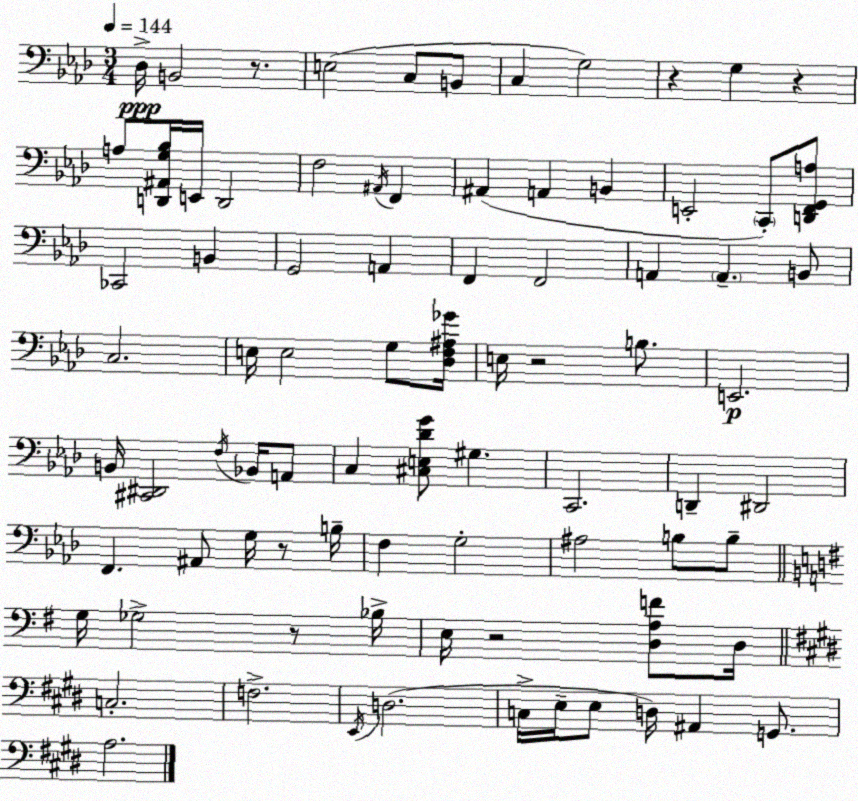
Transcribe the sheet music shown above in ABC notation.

X:1
T:
M:3/4
L:1/8
Q:1/4=144
K:Ab clef=bass
!ppp!!accent!D,/2 =B,,4 z3/2 | (=E,4 C, =B,, | C,2 G,4) | z2 G,2 z2 |
=A, [=D,,^A,,G,B,]/2 =E,,/2 =D,,4 | F,4 {/^A,,/2} F,,2 | (^A,,2 =A,,2 =B,,2 | .=E,,4 .C,,) [=D,,F,,G,,=A,] |
_C,,4 =B,,2 | G,,4 =A,,2 | F,,2 F,,4 | =A,,2 !tenuto!=A,,3 =B,, |
C,6 | =E,/2 =E,4 G, [D,F,^A,_G]/2 | =E,/2 z4 =B,3/2 | !p!=E,,6 |
=B,,/2 [^C,,^D,,]4 {/F,/2} _B,,/2 =A,, | C,2 [^C,=E,DG] ^G,3 | C,,6 | !tenuto!=D,,2 ^D,,4 |
F,,3 ^A,, G,/2 z !tenuto!=B,/2 | F,2 .G,4 | ^A,4 =B, !tenuto!=B, ||
K:G clef=bass
G,/2 !accent!_G,4 z !accent!_B,/2 | E,/2 z4 [D,A,=F] D,/2 ||
K:E clef=bass
.=C,6 | !accent!=F,6 | {/E,,/2} (=D,6 | !accent!=C,/2 !tenuto!E,/2 E, =D,/2) ^A,,2 =G,,3/2 |
A,6 |]